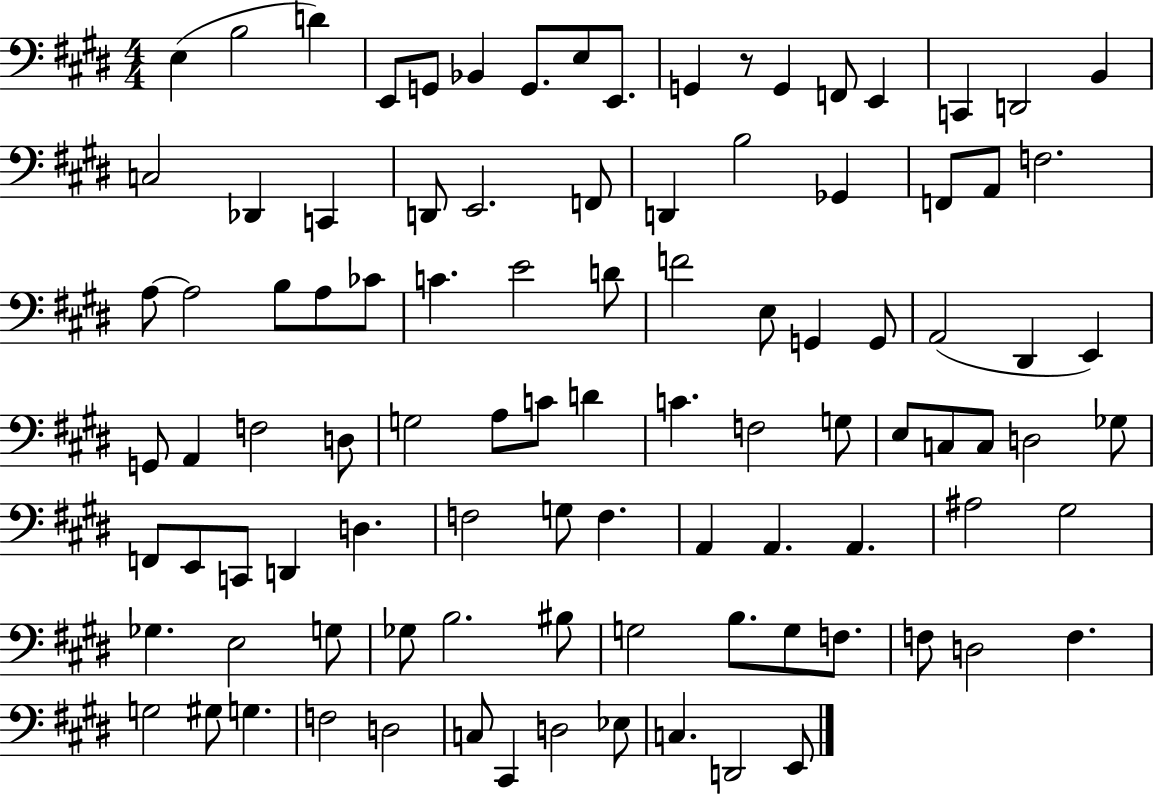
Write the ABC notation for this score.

X:1
T:
M:4/4
L:1/8
K:E clef=bass
(E,2 B,4 =D2) | E,, =G,, _B,,2 =G,,3/2 E, E,,3/2 | =G,,2 z =G,,2 =F,, E,,2 | =C,,2 =D,,4 B,,2 |
=C,4 _D,,2 =C,,2 | =D,, E,,6 =F,, | =D,,2 B,4 _G,,2 | =F,, A,, =F,6 |
A,- A,4 B, A, _C | =C3 E4 =D | =F4 E, =G,,2 =G,, | (A,,4 D,,2 E,,2) |
=G,, A,,2 =F,4 =D, | =G,4 A, =C =D2 | =C3 =F,4 =G, | E, =C, =C, =D,4 _G, |
=F,, E,, =C,, =D,,2 =D,3 | =F,4 =G, =F,3 | A,,2 A,,3 A,,3 | ^A,4 G,4 |
_G,3 E,4 =G, | _G, B,6 ^B, | =G,4 B,3/2 =G, =F,3/2 | =F, =D,4 =F,3 |
=G,4 ^G, =G,3 | =F,4 =D,4 | =C, ^C,,2 =D,4 _E, | =C,3 =D,,4 E,, |]